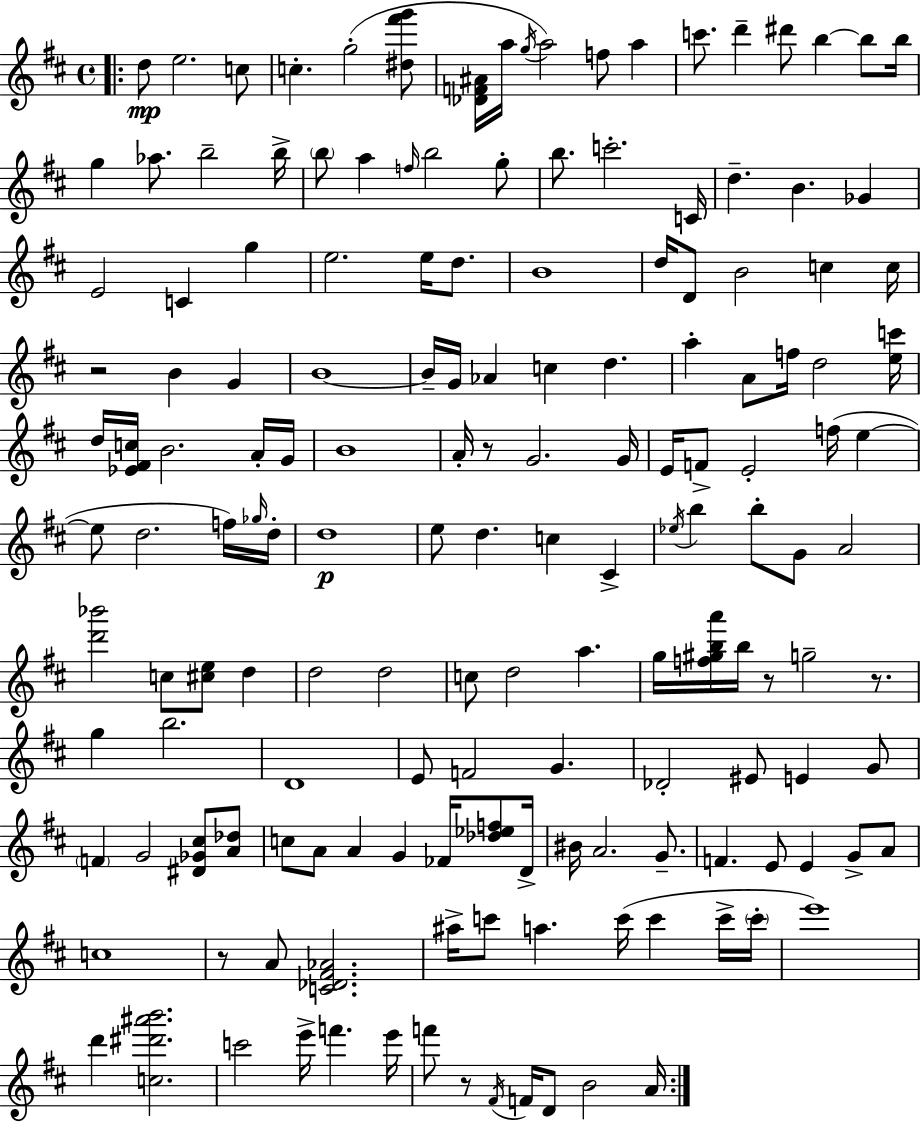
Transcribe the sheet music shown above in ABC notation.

X:1
T:
M:C
L:1/8
K:D
|: !mp!d e6 =c | .=c3 (.g4 [^df'g'] | [_D=F^A]/2 =a/2 {/g/2} =a4) =f =a2 | =c'3/2 !tenuto!d'2 ^d' b2- b b/2 |
g2 _a3/2 !tenuto!b4 !accent!b/2 | b a2 {=f/2} b4 .g | b3/2 .=c'6 =C/2 | !tenuto!d3 B3 _G2 |
E4 =C2 g2 | e6 e/2 d3/2 | B8 | d/2 D B4 =c2 =c/2 |
z4 B2 G2 | B8- | !tenuto!B/2 G/2 _A2 =c2 d3 | .a2 A =f/2 d4 [e=c']/2 |
d/2 [_EF=c]/2 B6 .A/2 G/2 | B8 | .A/2 z G6 G/2 | E/2 !accent!=F .E4 (=f/2 e2- |
e d6 =f/2) {_g/2} .d/2 | !p!d8 | e d3 =c2 !accent!^C2 | {/_e/2} b2 .b G A4 |
[d'_b']4 =c [^ce] d2 | d4 d4 | =c d4 a3 | g/2 [=f^gba']/2 b/2 z !tenuto!=g4 z3/2 |
g2 b6 | D8 | E =F4 G3 | ._D4 ^E =E2 G |
=F2 G4 [^D_Gc] [A_d] | =c A A2 G2 _F/2 [_d_e=f] !accent!=D/2 | ^B/2 A6 !tenuto!G3/2 | =F3 E E2 !accent!G A |
=c8 | z A [=C_DF_A]6 | !accent!^a/2 =c' =a3 (=c'/2 =c'2 !accent!=c'/2 .=c'/2 | e'8) |
d'2 [=c^d'^a'b']6 | =c'4 !accent!e'/2 =f'3 e'/2 | =f' z {/^F/2} =F/2 D B4 A/2 :|